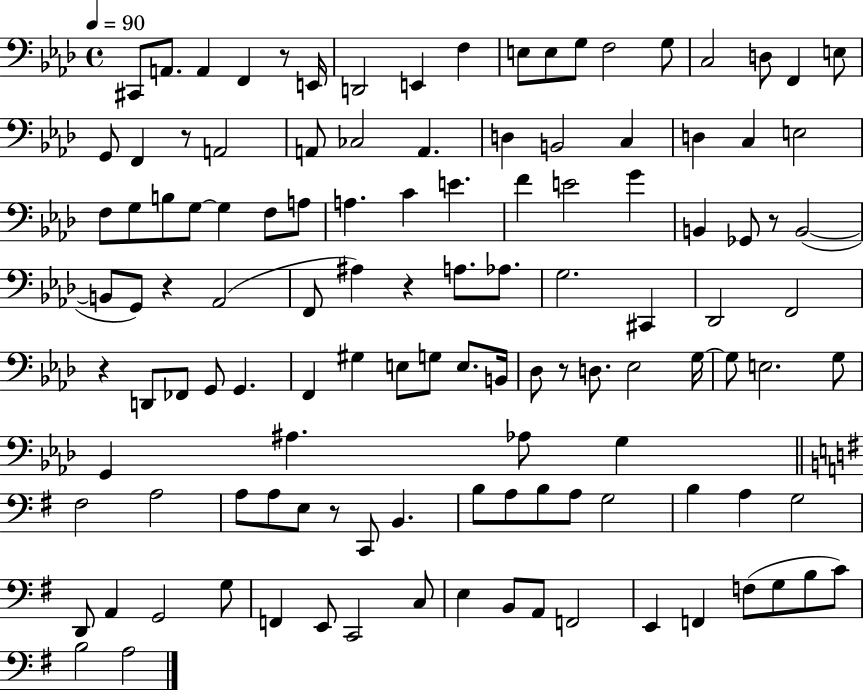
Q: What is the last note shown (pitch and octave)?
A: A3